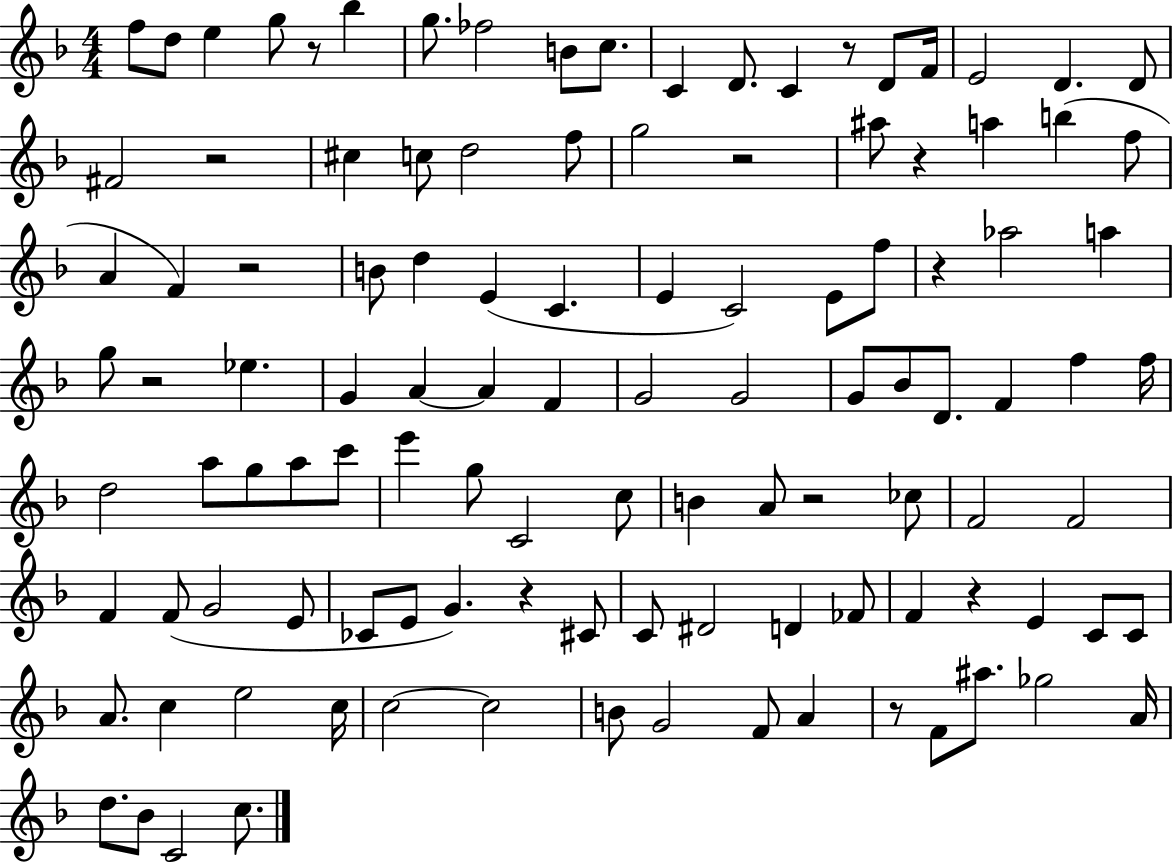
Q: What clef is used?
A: treble